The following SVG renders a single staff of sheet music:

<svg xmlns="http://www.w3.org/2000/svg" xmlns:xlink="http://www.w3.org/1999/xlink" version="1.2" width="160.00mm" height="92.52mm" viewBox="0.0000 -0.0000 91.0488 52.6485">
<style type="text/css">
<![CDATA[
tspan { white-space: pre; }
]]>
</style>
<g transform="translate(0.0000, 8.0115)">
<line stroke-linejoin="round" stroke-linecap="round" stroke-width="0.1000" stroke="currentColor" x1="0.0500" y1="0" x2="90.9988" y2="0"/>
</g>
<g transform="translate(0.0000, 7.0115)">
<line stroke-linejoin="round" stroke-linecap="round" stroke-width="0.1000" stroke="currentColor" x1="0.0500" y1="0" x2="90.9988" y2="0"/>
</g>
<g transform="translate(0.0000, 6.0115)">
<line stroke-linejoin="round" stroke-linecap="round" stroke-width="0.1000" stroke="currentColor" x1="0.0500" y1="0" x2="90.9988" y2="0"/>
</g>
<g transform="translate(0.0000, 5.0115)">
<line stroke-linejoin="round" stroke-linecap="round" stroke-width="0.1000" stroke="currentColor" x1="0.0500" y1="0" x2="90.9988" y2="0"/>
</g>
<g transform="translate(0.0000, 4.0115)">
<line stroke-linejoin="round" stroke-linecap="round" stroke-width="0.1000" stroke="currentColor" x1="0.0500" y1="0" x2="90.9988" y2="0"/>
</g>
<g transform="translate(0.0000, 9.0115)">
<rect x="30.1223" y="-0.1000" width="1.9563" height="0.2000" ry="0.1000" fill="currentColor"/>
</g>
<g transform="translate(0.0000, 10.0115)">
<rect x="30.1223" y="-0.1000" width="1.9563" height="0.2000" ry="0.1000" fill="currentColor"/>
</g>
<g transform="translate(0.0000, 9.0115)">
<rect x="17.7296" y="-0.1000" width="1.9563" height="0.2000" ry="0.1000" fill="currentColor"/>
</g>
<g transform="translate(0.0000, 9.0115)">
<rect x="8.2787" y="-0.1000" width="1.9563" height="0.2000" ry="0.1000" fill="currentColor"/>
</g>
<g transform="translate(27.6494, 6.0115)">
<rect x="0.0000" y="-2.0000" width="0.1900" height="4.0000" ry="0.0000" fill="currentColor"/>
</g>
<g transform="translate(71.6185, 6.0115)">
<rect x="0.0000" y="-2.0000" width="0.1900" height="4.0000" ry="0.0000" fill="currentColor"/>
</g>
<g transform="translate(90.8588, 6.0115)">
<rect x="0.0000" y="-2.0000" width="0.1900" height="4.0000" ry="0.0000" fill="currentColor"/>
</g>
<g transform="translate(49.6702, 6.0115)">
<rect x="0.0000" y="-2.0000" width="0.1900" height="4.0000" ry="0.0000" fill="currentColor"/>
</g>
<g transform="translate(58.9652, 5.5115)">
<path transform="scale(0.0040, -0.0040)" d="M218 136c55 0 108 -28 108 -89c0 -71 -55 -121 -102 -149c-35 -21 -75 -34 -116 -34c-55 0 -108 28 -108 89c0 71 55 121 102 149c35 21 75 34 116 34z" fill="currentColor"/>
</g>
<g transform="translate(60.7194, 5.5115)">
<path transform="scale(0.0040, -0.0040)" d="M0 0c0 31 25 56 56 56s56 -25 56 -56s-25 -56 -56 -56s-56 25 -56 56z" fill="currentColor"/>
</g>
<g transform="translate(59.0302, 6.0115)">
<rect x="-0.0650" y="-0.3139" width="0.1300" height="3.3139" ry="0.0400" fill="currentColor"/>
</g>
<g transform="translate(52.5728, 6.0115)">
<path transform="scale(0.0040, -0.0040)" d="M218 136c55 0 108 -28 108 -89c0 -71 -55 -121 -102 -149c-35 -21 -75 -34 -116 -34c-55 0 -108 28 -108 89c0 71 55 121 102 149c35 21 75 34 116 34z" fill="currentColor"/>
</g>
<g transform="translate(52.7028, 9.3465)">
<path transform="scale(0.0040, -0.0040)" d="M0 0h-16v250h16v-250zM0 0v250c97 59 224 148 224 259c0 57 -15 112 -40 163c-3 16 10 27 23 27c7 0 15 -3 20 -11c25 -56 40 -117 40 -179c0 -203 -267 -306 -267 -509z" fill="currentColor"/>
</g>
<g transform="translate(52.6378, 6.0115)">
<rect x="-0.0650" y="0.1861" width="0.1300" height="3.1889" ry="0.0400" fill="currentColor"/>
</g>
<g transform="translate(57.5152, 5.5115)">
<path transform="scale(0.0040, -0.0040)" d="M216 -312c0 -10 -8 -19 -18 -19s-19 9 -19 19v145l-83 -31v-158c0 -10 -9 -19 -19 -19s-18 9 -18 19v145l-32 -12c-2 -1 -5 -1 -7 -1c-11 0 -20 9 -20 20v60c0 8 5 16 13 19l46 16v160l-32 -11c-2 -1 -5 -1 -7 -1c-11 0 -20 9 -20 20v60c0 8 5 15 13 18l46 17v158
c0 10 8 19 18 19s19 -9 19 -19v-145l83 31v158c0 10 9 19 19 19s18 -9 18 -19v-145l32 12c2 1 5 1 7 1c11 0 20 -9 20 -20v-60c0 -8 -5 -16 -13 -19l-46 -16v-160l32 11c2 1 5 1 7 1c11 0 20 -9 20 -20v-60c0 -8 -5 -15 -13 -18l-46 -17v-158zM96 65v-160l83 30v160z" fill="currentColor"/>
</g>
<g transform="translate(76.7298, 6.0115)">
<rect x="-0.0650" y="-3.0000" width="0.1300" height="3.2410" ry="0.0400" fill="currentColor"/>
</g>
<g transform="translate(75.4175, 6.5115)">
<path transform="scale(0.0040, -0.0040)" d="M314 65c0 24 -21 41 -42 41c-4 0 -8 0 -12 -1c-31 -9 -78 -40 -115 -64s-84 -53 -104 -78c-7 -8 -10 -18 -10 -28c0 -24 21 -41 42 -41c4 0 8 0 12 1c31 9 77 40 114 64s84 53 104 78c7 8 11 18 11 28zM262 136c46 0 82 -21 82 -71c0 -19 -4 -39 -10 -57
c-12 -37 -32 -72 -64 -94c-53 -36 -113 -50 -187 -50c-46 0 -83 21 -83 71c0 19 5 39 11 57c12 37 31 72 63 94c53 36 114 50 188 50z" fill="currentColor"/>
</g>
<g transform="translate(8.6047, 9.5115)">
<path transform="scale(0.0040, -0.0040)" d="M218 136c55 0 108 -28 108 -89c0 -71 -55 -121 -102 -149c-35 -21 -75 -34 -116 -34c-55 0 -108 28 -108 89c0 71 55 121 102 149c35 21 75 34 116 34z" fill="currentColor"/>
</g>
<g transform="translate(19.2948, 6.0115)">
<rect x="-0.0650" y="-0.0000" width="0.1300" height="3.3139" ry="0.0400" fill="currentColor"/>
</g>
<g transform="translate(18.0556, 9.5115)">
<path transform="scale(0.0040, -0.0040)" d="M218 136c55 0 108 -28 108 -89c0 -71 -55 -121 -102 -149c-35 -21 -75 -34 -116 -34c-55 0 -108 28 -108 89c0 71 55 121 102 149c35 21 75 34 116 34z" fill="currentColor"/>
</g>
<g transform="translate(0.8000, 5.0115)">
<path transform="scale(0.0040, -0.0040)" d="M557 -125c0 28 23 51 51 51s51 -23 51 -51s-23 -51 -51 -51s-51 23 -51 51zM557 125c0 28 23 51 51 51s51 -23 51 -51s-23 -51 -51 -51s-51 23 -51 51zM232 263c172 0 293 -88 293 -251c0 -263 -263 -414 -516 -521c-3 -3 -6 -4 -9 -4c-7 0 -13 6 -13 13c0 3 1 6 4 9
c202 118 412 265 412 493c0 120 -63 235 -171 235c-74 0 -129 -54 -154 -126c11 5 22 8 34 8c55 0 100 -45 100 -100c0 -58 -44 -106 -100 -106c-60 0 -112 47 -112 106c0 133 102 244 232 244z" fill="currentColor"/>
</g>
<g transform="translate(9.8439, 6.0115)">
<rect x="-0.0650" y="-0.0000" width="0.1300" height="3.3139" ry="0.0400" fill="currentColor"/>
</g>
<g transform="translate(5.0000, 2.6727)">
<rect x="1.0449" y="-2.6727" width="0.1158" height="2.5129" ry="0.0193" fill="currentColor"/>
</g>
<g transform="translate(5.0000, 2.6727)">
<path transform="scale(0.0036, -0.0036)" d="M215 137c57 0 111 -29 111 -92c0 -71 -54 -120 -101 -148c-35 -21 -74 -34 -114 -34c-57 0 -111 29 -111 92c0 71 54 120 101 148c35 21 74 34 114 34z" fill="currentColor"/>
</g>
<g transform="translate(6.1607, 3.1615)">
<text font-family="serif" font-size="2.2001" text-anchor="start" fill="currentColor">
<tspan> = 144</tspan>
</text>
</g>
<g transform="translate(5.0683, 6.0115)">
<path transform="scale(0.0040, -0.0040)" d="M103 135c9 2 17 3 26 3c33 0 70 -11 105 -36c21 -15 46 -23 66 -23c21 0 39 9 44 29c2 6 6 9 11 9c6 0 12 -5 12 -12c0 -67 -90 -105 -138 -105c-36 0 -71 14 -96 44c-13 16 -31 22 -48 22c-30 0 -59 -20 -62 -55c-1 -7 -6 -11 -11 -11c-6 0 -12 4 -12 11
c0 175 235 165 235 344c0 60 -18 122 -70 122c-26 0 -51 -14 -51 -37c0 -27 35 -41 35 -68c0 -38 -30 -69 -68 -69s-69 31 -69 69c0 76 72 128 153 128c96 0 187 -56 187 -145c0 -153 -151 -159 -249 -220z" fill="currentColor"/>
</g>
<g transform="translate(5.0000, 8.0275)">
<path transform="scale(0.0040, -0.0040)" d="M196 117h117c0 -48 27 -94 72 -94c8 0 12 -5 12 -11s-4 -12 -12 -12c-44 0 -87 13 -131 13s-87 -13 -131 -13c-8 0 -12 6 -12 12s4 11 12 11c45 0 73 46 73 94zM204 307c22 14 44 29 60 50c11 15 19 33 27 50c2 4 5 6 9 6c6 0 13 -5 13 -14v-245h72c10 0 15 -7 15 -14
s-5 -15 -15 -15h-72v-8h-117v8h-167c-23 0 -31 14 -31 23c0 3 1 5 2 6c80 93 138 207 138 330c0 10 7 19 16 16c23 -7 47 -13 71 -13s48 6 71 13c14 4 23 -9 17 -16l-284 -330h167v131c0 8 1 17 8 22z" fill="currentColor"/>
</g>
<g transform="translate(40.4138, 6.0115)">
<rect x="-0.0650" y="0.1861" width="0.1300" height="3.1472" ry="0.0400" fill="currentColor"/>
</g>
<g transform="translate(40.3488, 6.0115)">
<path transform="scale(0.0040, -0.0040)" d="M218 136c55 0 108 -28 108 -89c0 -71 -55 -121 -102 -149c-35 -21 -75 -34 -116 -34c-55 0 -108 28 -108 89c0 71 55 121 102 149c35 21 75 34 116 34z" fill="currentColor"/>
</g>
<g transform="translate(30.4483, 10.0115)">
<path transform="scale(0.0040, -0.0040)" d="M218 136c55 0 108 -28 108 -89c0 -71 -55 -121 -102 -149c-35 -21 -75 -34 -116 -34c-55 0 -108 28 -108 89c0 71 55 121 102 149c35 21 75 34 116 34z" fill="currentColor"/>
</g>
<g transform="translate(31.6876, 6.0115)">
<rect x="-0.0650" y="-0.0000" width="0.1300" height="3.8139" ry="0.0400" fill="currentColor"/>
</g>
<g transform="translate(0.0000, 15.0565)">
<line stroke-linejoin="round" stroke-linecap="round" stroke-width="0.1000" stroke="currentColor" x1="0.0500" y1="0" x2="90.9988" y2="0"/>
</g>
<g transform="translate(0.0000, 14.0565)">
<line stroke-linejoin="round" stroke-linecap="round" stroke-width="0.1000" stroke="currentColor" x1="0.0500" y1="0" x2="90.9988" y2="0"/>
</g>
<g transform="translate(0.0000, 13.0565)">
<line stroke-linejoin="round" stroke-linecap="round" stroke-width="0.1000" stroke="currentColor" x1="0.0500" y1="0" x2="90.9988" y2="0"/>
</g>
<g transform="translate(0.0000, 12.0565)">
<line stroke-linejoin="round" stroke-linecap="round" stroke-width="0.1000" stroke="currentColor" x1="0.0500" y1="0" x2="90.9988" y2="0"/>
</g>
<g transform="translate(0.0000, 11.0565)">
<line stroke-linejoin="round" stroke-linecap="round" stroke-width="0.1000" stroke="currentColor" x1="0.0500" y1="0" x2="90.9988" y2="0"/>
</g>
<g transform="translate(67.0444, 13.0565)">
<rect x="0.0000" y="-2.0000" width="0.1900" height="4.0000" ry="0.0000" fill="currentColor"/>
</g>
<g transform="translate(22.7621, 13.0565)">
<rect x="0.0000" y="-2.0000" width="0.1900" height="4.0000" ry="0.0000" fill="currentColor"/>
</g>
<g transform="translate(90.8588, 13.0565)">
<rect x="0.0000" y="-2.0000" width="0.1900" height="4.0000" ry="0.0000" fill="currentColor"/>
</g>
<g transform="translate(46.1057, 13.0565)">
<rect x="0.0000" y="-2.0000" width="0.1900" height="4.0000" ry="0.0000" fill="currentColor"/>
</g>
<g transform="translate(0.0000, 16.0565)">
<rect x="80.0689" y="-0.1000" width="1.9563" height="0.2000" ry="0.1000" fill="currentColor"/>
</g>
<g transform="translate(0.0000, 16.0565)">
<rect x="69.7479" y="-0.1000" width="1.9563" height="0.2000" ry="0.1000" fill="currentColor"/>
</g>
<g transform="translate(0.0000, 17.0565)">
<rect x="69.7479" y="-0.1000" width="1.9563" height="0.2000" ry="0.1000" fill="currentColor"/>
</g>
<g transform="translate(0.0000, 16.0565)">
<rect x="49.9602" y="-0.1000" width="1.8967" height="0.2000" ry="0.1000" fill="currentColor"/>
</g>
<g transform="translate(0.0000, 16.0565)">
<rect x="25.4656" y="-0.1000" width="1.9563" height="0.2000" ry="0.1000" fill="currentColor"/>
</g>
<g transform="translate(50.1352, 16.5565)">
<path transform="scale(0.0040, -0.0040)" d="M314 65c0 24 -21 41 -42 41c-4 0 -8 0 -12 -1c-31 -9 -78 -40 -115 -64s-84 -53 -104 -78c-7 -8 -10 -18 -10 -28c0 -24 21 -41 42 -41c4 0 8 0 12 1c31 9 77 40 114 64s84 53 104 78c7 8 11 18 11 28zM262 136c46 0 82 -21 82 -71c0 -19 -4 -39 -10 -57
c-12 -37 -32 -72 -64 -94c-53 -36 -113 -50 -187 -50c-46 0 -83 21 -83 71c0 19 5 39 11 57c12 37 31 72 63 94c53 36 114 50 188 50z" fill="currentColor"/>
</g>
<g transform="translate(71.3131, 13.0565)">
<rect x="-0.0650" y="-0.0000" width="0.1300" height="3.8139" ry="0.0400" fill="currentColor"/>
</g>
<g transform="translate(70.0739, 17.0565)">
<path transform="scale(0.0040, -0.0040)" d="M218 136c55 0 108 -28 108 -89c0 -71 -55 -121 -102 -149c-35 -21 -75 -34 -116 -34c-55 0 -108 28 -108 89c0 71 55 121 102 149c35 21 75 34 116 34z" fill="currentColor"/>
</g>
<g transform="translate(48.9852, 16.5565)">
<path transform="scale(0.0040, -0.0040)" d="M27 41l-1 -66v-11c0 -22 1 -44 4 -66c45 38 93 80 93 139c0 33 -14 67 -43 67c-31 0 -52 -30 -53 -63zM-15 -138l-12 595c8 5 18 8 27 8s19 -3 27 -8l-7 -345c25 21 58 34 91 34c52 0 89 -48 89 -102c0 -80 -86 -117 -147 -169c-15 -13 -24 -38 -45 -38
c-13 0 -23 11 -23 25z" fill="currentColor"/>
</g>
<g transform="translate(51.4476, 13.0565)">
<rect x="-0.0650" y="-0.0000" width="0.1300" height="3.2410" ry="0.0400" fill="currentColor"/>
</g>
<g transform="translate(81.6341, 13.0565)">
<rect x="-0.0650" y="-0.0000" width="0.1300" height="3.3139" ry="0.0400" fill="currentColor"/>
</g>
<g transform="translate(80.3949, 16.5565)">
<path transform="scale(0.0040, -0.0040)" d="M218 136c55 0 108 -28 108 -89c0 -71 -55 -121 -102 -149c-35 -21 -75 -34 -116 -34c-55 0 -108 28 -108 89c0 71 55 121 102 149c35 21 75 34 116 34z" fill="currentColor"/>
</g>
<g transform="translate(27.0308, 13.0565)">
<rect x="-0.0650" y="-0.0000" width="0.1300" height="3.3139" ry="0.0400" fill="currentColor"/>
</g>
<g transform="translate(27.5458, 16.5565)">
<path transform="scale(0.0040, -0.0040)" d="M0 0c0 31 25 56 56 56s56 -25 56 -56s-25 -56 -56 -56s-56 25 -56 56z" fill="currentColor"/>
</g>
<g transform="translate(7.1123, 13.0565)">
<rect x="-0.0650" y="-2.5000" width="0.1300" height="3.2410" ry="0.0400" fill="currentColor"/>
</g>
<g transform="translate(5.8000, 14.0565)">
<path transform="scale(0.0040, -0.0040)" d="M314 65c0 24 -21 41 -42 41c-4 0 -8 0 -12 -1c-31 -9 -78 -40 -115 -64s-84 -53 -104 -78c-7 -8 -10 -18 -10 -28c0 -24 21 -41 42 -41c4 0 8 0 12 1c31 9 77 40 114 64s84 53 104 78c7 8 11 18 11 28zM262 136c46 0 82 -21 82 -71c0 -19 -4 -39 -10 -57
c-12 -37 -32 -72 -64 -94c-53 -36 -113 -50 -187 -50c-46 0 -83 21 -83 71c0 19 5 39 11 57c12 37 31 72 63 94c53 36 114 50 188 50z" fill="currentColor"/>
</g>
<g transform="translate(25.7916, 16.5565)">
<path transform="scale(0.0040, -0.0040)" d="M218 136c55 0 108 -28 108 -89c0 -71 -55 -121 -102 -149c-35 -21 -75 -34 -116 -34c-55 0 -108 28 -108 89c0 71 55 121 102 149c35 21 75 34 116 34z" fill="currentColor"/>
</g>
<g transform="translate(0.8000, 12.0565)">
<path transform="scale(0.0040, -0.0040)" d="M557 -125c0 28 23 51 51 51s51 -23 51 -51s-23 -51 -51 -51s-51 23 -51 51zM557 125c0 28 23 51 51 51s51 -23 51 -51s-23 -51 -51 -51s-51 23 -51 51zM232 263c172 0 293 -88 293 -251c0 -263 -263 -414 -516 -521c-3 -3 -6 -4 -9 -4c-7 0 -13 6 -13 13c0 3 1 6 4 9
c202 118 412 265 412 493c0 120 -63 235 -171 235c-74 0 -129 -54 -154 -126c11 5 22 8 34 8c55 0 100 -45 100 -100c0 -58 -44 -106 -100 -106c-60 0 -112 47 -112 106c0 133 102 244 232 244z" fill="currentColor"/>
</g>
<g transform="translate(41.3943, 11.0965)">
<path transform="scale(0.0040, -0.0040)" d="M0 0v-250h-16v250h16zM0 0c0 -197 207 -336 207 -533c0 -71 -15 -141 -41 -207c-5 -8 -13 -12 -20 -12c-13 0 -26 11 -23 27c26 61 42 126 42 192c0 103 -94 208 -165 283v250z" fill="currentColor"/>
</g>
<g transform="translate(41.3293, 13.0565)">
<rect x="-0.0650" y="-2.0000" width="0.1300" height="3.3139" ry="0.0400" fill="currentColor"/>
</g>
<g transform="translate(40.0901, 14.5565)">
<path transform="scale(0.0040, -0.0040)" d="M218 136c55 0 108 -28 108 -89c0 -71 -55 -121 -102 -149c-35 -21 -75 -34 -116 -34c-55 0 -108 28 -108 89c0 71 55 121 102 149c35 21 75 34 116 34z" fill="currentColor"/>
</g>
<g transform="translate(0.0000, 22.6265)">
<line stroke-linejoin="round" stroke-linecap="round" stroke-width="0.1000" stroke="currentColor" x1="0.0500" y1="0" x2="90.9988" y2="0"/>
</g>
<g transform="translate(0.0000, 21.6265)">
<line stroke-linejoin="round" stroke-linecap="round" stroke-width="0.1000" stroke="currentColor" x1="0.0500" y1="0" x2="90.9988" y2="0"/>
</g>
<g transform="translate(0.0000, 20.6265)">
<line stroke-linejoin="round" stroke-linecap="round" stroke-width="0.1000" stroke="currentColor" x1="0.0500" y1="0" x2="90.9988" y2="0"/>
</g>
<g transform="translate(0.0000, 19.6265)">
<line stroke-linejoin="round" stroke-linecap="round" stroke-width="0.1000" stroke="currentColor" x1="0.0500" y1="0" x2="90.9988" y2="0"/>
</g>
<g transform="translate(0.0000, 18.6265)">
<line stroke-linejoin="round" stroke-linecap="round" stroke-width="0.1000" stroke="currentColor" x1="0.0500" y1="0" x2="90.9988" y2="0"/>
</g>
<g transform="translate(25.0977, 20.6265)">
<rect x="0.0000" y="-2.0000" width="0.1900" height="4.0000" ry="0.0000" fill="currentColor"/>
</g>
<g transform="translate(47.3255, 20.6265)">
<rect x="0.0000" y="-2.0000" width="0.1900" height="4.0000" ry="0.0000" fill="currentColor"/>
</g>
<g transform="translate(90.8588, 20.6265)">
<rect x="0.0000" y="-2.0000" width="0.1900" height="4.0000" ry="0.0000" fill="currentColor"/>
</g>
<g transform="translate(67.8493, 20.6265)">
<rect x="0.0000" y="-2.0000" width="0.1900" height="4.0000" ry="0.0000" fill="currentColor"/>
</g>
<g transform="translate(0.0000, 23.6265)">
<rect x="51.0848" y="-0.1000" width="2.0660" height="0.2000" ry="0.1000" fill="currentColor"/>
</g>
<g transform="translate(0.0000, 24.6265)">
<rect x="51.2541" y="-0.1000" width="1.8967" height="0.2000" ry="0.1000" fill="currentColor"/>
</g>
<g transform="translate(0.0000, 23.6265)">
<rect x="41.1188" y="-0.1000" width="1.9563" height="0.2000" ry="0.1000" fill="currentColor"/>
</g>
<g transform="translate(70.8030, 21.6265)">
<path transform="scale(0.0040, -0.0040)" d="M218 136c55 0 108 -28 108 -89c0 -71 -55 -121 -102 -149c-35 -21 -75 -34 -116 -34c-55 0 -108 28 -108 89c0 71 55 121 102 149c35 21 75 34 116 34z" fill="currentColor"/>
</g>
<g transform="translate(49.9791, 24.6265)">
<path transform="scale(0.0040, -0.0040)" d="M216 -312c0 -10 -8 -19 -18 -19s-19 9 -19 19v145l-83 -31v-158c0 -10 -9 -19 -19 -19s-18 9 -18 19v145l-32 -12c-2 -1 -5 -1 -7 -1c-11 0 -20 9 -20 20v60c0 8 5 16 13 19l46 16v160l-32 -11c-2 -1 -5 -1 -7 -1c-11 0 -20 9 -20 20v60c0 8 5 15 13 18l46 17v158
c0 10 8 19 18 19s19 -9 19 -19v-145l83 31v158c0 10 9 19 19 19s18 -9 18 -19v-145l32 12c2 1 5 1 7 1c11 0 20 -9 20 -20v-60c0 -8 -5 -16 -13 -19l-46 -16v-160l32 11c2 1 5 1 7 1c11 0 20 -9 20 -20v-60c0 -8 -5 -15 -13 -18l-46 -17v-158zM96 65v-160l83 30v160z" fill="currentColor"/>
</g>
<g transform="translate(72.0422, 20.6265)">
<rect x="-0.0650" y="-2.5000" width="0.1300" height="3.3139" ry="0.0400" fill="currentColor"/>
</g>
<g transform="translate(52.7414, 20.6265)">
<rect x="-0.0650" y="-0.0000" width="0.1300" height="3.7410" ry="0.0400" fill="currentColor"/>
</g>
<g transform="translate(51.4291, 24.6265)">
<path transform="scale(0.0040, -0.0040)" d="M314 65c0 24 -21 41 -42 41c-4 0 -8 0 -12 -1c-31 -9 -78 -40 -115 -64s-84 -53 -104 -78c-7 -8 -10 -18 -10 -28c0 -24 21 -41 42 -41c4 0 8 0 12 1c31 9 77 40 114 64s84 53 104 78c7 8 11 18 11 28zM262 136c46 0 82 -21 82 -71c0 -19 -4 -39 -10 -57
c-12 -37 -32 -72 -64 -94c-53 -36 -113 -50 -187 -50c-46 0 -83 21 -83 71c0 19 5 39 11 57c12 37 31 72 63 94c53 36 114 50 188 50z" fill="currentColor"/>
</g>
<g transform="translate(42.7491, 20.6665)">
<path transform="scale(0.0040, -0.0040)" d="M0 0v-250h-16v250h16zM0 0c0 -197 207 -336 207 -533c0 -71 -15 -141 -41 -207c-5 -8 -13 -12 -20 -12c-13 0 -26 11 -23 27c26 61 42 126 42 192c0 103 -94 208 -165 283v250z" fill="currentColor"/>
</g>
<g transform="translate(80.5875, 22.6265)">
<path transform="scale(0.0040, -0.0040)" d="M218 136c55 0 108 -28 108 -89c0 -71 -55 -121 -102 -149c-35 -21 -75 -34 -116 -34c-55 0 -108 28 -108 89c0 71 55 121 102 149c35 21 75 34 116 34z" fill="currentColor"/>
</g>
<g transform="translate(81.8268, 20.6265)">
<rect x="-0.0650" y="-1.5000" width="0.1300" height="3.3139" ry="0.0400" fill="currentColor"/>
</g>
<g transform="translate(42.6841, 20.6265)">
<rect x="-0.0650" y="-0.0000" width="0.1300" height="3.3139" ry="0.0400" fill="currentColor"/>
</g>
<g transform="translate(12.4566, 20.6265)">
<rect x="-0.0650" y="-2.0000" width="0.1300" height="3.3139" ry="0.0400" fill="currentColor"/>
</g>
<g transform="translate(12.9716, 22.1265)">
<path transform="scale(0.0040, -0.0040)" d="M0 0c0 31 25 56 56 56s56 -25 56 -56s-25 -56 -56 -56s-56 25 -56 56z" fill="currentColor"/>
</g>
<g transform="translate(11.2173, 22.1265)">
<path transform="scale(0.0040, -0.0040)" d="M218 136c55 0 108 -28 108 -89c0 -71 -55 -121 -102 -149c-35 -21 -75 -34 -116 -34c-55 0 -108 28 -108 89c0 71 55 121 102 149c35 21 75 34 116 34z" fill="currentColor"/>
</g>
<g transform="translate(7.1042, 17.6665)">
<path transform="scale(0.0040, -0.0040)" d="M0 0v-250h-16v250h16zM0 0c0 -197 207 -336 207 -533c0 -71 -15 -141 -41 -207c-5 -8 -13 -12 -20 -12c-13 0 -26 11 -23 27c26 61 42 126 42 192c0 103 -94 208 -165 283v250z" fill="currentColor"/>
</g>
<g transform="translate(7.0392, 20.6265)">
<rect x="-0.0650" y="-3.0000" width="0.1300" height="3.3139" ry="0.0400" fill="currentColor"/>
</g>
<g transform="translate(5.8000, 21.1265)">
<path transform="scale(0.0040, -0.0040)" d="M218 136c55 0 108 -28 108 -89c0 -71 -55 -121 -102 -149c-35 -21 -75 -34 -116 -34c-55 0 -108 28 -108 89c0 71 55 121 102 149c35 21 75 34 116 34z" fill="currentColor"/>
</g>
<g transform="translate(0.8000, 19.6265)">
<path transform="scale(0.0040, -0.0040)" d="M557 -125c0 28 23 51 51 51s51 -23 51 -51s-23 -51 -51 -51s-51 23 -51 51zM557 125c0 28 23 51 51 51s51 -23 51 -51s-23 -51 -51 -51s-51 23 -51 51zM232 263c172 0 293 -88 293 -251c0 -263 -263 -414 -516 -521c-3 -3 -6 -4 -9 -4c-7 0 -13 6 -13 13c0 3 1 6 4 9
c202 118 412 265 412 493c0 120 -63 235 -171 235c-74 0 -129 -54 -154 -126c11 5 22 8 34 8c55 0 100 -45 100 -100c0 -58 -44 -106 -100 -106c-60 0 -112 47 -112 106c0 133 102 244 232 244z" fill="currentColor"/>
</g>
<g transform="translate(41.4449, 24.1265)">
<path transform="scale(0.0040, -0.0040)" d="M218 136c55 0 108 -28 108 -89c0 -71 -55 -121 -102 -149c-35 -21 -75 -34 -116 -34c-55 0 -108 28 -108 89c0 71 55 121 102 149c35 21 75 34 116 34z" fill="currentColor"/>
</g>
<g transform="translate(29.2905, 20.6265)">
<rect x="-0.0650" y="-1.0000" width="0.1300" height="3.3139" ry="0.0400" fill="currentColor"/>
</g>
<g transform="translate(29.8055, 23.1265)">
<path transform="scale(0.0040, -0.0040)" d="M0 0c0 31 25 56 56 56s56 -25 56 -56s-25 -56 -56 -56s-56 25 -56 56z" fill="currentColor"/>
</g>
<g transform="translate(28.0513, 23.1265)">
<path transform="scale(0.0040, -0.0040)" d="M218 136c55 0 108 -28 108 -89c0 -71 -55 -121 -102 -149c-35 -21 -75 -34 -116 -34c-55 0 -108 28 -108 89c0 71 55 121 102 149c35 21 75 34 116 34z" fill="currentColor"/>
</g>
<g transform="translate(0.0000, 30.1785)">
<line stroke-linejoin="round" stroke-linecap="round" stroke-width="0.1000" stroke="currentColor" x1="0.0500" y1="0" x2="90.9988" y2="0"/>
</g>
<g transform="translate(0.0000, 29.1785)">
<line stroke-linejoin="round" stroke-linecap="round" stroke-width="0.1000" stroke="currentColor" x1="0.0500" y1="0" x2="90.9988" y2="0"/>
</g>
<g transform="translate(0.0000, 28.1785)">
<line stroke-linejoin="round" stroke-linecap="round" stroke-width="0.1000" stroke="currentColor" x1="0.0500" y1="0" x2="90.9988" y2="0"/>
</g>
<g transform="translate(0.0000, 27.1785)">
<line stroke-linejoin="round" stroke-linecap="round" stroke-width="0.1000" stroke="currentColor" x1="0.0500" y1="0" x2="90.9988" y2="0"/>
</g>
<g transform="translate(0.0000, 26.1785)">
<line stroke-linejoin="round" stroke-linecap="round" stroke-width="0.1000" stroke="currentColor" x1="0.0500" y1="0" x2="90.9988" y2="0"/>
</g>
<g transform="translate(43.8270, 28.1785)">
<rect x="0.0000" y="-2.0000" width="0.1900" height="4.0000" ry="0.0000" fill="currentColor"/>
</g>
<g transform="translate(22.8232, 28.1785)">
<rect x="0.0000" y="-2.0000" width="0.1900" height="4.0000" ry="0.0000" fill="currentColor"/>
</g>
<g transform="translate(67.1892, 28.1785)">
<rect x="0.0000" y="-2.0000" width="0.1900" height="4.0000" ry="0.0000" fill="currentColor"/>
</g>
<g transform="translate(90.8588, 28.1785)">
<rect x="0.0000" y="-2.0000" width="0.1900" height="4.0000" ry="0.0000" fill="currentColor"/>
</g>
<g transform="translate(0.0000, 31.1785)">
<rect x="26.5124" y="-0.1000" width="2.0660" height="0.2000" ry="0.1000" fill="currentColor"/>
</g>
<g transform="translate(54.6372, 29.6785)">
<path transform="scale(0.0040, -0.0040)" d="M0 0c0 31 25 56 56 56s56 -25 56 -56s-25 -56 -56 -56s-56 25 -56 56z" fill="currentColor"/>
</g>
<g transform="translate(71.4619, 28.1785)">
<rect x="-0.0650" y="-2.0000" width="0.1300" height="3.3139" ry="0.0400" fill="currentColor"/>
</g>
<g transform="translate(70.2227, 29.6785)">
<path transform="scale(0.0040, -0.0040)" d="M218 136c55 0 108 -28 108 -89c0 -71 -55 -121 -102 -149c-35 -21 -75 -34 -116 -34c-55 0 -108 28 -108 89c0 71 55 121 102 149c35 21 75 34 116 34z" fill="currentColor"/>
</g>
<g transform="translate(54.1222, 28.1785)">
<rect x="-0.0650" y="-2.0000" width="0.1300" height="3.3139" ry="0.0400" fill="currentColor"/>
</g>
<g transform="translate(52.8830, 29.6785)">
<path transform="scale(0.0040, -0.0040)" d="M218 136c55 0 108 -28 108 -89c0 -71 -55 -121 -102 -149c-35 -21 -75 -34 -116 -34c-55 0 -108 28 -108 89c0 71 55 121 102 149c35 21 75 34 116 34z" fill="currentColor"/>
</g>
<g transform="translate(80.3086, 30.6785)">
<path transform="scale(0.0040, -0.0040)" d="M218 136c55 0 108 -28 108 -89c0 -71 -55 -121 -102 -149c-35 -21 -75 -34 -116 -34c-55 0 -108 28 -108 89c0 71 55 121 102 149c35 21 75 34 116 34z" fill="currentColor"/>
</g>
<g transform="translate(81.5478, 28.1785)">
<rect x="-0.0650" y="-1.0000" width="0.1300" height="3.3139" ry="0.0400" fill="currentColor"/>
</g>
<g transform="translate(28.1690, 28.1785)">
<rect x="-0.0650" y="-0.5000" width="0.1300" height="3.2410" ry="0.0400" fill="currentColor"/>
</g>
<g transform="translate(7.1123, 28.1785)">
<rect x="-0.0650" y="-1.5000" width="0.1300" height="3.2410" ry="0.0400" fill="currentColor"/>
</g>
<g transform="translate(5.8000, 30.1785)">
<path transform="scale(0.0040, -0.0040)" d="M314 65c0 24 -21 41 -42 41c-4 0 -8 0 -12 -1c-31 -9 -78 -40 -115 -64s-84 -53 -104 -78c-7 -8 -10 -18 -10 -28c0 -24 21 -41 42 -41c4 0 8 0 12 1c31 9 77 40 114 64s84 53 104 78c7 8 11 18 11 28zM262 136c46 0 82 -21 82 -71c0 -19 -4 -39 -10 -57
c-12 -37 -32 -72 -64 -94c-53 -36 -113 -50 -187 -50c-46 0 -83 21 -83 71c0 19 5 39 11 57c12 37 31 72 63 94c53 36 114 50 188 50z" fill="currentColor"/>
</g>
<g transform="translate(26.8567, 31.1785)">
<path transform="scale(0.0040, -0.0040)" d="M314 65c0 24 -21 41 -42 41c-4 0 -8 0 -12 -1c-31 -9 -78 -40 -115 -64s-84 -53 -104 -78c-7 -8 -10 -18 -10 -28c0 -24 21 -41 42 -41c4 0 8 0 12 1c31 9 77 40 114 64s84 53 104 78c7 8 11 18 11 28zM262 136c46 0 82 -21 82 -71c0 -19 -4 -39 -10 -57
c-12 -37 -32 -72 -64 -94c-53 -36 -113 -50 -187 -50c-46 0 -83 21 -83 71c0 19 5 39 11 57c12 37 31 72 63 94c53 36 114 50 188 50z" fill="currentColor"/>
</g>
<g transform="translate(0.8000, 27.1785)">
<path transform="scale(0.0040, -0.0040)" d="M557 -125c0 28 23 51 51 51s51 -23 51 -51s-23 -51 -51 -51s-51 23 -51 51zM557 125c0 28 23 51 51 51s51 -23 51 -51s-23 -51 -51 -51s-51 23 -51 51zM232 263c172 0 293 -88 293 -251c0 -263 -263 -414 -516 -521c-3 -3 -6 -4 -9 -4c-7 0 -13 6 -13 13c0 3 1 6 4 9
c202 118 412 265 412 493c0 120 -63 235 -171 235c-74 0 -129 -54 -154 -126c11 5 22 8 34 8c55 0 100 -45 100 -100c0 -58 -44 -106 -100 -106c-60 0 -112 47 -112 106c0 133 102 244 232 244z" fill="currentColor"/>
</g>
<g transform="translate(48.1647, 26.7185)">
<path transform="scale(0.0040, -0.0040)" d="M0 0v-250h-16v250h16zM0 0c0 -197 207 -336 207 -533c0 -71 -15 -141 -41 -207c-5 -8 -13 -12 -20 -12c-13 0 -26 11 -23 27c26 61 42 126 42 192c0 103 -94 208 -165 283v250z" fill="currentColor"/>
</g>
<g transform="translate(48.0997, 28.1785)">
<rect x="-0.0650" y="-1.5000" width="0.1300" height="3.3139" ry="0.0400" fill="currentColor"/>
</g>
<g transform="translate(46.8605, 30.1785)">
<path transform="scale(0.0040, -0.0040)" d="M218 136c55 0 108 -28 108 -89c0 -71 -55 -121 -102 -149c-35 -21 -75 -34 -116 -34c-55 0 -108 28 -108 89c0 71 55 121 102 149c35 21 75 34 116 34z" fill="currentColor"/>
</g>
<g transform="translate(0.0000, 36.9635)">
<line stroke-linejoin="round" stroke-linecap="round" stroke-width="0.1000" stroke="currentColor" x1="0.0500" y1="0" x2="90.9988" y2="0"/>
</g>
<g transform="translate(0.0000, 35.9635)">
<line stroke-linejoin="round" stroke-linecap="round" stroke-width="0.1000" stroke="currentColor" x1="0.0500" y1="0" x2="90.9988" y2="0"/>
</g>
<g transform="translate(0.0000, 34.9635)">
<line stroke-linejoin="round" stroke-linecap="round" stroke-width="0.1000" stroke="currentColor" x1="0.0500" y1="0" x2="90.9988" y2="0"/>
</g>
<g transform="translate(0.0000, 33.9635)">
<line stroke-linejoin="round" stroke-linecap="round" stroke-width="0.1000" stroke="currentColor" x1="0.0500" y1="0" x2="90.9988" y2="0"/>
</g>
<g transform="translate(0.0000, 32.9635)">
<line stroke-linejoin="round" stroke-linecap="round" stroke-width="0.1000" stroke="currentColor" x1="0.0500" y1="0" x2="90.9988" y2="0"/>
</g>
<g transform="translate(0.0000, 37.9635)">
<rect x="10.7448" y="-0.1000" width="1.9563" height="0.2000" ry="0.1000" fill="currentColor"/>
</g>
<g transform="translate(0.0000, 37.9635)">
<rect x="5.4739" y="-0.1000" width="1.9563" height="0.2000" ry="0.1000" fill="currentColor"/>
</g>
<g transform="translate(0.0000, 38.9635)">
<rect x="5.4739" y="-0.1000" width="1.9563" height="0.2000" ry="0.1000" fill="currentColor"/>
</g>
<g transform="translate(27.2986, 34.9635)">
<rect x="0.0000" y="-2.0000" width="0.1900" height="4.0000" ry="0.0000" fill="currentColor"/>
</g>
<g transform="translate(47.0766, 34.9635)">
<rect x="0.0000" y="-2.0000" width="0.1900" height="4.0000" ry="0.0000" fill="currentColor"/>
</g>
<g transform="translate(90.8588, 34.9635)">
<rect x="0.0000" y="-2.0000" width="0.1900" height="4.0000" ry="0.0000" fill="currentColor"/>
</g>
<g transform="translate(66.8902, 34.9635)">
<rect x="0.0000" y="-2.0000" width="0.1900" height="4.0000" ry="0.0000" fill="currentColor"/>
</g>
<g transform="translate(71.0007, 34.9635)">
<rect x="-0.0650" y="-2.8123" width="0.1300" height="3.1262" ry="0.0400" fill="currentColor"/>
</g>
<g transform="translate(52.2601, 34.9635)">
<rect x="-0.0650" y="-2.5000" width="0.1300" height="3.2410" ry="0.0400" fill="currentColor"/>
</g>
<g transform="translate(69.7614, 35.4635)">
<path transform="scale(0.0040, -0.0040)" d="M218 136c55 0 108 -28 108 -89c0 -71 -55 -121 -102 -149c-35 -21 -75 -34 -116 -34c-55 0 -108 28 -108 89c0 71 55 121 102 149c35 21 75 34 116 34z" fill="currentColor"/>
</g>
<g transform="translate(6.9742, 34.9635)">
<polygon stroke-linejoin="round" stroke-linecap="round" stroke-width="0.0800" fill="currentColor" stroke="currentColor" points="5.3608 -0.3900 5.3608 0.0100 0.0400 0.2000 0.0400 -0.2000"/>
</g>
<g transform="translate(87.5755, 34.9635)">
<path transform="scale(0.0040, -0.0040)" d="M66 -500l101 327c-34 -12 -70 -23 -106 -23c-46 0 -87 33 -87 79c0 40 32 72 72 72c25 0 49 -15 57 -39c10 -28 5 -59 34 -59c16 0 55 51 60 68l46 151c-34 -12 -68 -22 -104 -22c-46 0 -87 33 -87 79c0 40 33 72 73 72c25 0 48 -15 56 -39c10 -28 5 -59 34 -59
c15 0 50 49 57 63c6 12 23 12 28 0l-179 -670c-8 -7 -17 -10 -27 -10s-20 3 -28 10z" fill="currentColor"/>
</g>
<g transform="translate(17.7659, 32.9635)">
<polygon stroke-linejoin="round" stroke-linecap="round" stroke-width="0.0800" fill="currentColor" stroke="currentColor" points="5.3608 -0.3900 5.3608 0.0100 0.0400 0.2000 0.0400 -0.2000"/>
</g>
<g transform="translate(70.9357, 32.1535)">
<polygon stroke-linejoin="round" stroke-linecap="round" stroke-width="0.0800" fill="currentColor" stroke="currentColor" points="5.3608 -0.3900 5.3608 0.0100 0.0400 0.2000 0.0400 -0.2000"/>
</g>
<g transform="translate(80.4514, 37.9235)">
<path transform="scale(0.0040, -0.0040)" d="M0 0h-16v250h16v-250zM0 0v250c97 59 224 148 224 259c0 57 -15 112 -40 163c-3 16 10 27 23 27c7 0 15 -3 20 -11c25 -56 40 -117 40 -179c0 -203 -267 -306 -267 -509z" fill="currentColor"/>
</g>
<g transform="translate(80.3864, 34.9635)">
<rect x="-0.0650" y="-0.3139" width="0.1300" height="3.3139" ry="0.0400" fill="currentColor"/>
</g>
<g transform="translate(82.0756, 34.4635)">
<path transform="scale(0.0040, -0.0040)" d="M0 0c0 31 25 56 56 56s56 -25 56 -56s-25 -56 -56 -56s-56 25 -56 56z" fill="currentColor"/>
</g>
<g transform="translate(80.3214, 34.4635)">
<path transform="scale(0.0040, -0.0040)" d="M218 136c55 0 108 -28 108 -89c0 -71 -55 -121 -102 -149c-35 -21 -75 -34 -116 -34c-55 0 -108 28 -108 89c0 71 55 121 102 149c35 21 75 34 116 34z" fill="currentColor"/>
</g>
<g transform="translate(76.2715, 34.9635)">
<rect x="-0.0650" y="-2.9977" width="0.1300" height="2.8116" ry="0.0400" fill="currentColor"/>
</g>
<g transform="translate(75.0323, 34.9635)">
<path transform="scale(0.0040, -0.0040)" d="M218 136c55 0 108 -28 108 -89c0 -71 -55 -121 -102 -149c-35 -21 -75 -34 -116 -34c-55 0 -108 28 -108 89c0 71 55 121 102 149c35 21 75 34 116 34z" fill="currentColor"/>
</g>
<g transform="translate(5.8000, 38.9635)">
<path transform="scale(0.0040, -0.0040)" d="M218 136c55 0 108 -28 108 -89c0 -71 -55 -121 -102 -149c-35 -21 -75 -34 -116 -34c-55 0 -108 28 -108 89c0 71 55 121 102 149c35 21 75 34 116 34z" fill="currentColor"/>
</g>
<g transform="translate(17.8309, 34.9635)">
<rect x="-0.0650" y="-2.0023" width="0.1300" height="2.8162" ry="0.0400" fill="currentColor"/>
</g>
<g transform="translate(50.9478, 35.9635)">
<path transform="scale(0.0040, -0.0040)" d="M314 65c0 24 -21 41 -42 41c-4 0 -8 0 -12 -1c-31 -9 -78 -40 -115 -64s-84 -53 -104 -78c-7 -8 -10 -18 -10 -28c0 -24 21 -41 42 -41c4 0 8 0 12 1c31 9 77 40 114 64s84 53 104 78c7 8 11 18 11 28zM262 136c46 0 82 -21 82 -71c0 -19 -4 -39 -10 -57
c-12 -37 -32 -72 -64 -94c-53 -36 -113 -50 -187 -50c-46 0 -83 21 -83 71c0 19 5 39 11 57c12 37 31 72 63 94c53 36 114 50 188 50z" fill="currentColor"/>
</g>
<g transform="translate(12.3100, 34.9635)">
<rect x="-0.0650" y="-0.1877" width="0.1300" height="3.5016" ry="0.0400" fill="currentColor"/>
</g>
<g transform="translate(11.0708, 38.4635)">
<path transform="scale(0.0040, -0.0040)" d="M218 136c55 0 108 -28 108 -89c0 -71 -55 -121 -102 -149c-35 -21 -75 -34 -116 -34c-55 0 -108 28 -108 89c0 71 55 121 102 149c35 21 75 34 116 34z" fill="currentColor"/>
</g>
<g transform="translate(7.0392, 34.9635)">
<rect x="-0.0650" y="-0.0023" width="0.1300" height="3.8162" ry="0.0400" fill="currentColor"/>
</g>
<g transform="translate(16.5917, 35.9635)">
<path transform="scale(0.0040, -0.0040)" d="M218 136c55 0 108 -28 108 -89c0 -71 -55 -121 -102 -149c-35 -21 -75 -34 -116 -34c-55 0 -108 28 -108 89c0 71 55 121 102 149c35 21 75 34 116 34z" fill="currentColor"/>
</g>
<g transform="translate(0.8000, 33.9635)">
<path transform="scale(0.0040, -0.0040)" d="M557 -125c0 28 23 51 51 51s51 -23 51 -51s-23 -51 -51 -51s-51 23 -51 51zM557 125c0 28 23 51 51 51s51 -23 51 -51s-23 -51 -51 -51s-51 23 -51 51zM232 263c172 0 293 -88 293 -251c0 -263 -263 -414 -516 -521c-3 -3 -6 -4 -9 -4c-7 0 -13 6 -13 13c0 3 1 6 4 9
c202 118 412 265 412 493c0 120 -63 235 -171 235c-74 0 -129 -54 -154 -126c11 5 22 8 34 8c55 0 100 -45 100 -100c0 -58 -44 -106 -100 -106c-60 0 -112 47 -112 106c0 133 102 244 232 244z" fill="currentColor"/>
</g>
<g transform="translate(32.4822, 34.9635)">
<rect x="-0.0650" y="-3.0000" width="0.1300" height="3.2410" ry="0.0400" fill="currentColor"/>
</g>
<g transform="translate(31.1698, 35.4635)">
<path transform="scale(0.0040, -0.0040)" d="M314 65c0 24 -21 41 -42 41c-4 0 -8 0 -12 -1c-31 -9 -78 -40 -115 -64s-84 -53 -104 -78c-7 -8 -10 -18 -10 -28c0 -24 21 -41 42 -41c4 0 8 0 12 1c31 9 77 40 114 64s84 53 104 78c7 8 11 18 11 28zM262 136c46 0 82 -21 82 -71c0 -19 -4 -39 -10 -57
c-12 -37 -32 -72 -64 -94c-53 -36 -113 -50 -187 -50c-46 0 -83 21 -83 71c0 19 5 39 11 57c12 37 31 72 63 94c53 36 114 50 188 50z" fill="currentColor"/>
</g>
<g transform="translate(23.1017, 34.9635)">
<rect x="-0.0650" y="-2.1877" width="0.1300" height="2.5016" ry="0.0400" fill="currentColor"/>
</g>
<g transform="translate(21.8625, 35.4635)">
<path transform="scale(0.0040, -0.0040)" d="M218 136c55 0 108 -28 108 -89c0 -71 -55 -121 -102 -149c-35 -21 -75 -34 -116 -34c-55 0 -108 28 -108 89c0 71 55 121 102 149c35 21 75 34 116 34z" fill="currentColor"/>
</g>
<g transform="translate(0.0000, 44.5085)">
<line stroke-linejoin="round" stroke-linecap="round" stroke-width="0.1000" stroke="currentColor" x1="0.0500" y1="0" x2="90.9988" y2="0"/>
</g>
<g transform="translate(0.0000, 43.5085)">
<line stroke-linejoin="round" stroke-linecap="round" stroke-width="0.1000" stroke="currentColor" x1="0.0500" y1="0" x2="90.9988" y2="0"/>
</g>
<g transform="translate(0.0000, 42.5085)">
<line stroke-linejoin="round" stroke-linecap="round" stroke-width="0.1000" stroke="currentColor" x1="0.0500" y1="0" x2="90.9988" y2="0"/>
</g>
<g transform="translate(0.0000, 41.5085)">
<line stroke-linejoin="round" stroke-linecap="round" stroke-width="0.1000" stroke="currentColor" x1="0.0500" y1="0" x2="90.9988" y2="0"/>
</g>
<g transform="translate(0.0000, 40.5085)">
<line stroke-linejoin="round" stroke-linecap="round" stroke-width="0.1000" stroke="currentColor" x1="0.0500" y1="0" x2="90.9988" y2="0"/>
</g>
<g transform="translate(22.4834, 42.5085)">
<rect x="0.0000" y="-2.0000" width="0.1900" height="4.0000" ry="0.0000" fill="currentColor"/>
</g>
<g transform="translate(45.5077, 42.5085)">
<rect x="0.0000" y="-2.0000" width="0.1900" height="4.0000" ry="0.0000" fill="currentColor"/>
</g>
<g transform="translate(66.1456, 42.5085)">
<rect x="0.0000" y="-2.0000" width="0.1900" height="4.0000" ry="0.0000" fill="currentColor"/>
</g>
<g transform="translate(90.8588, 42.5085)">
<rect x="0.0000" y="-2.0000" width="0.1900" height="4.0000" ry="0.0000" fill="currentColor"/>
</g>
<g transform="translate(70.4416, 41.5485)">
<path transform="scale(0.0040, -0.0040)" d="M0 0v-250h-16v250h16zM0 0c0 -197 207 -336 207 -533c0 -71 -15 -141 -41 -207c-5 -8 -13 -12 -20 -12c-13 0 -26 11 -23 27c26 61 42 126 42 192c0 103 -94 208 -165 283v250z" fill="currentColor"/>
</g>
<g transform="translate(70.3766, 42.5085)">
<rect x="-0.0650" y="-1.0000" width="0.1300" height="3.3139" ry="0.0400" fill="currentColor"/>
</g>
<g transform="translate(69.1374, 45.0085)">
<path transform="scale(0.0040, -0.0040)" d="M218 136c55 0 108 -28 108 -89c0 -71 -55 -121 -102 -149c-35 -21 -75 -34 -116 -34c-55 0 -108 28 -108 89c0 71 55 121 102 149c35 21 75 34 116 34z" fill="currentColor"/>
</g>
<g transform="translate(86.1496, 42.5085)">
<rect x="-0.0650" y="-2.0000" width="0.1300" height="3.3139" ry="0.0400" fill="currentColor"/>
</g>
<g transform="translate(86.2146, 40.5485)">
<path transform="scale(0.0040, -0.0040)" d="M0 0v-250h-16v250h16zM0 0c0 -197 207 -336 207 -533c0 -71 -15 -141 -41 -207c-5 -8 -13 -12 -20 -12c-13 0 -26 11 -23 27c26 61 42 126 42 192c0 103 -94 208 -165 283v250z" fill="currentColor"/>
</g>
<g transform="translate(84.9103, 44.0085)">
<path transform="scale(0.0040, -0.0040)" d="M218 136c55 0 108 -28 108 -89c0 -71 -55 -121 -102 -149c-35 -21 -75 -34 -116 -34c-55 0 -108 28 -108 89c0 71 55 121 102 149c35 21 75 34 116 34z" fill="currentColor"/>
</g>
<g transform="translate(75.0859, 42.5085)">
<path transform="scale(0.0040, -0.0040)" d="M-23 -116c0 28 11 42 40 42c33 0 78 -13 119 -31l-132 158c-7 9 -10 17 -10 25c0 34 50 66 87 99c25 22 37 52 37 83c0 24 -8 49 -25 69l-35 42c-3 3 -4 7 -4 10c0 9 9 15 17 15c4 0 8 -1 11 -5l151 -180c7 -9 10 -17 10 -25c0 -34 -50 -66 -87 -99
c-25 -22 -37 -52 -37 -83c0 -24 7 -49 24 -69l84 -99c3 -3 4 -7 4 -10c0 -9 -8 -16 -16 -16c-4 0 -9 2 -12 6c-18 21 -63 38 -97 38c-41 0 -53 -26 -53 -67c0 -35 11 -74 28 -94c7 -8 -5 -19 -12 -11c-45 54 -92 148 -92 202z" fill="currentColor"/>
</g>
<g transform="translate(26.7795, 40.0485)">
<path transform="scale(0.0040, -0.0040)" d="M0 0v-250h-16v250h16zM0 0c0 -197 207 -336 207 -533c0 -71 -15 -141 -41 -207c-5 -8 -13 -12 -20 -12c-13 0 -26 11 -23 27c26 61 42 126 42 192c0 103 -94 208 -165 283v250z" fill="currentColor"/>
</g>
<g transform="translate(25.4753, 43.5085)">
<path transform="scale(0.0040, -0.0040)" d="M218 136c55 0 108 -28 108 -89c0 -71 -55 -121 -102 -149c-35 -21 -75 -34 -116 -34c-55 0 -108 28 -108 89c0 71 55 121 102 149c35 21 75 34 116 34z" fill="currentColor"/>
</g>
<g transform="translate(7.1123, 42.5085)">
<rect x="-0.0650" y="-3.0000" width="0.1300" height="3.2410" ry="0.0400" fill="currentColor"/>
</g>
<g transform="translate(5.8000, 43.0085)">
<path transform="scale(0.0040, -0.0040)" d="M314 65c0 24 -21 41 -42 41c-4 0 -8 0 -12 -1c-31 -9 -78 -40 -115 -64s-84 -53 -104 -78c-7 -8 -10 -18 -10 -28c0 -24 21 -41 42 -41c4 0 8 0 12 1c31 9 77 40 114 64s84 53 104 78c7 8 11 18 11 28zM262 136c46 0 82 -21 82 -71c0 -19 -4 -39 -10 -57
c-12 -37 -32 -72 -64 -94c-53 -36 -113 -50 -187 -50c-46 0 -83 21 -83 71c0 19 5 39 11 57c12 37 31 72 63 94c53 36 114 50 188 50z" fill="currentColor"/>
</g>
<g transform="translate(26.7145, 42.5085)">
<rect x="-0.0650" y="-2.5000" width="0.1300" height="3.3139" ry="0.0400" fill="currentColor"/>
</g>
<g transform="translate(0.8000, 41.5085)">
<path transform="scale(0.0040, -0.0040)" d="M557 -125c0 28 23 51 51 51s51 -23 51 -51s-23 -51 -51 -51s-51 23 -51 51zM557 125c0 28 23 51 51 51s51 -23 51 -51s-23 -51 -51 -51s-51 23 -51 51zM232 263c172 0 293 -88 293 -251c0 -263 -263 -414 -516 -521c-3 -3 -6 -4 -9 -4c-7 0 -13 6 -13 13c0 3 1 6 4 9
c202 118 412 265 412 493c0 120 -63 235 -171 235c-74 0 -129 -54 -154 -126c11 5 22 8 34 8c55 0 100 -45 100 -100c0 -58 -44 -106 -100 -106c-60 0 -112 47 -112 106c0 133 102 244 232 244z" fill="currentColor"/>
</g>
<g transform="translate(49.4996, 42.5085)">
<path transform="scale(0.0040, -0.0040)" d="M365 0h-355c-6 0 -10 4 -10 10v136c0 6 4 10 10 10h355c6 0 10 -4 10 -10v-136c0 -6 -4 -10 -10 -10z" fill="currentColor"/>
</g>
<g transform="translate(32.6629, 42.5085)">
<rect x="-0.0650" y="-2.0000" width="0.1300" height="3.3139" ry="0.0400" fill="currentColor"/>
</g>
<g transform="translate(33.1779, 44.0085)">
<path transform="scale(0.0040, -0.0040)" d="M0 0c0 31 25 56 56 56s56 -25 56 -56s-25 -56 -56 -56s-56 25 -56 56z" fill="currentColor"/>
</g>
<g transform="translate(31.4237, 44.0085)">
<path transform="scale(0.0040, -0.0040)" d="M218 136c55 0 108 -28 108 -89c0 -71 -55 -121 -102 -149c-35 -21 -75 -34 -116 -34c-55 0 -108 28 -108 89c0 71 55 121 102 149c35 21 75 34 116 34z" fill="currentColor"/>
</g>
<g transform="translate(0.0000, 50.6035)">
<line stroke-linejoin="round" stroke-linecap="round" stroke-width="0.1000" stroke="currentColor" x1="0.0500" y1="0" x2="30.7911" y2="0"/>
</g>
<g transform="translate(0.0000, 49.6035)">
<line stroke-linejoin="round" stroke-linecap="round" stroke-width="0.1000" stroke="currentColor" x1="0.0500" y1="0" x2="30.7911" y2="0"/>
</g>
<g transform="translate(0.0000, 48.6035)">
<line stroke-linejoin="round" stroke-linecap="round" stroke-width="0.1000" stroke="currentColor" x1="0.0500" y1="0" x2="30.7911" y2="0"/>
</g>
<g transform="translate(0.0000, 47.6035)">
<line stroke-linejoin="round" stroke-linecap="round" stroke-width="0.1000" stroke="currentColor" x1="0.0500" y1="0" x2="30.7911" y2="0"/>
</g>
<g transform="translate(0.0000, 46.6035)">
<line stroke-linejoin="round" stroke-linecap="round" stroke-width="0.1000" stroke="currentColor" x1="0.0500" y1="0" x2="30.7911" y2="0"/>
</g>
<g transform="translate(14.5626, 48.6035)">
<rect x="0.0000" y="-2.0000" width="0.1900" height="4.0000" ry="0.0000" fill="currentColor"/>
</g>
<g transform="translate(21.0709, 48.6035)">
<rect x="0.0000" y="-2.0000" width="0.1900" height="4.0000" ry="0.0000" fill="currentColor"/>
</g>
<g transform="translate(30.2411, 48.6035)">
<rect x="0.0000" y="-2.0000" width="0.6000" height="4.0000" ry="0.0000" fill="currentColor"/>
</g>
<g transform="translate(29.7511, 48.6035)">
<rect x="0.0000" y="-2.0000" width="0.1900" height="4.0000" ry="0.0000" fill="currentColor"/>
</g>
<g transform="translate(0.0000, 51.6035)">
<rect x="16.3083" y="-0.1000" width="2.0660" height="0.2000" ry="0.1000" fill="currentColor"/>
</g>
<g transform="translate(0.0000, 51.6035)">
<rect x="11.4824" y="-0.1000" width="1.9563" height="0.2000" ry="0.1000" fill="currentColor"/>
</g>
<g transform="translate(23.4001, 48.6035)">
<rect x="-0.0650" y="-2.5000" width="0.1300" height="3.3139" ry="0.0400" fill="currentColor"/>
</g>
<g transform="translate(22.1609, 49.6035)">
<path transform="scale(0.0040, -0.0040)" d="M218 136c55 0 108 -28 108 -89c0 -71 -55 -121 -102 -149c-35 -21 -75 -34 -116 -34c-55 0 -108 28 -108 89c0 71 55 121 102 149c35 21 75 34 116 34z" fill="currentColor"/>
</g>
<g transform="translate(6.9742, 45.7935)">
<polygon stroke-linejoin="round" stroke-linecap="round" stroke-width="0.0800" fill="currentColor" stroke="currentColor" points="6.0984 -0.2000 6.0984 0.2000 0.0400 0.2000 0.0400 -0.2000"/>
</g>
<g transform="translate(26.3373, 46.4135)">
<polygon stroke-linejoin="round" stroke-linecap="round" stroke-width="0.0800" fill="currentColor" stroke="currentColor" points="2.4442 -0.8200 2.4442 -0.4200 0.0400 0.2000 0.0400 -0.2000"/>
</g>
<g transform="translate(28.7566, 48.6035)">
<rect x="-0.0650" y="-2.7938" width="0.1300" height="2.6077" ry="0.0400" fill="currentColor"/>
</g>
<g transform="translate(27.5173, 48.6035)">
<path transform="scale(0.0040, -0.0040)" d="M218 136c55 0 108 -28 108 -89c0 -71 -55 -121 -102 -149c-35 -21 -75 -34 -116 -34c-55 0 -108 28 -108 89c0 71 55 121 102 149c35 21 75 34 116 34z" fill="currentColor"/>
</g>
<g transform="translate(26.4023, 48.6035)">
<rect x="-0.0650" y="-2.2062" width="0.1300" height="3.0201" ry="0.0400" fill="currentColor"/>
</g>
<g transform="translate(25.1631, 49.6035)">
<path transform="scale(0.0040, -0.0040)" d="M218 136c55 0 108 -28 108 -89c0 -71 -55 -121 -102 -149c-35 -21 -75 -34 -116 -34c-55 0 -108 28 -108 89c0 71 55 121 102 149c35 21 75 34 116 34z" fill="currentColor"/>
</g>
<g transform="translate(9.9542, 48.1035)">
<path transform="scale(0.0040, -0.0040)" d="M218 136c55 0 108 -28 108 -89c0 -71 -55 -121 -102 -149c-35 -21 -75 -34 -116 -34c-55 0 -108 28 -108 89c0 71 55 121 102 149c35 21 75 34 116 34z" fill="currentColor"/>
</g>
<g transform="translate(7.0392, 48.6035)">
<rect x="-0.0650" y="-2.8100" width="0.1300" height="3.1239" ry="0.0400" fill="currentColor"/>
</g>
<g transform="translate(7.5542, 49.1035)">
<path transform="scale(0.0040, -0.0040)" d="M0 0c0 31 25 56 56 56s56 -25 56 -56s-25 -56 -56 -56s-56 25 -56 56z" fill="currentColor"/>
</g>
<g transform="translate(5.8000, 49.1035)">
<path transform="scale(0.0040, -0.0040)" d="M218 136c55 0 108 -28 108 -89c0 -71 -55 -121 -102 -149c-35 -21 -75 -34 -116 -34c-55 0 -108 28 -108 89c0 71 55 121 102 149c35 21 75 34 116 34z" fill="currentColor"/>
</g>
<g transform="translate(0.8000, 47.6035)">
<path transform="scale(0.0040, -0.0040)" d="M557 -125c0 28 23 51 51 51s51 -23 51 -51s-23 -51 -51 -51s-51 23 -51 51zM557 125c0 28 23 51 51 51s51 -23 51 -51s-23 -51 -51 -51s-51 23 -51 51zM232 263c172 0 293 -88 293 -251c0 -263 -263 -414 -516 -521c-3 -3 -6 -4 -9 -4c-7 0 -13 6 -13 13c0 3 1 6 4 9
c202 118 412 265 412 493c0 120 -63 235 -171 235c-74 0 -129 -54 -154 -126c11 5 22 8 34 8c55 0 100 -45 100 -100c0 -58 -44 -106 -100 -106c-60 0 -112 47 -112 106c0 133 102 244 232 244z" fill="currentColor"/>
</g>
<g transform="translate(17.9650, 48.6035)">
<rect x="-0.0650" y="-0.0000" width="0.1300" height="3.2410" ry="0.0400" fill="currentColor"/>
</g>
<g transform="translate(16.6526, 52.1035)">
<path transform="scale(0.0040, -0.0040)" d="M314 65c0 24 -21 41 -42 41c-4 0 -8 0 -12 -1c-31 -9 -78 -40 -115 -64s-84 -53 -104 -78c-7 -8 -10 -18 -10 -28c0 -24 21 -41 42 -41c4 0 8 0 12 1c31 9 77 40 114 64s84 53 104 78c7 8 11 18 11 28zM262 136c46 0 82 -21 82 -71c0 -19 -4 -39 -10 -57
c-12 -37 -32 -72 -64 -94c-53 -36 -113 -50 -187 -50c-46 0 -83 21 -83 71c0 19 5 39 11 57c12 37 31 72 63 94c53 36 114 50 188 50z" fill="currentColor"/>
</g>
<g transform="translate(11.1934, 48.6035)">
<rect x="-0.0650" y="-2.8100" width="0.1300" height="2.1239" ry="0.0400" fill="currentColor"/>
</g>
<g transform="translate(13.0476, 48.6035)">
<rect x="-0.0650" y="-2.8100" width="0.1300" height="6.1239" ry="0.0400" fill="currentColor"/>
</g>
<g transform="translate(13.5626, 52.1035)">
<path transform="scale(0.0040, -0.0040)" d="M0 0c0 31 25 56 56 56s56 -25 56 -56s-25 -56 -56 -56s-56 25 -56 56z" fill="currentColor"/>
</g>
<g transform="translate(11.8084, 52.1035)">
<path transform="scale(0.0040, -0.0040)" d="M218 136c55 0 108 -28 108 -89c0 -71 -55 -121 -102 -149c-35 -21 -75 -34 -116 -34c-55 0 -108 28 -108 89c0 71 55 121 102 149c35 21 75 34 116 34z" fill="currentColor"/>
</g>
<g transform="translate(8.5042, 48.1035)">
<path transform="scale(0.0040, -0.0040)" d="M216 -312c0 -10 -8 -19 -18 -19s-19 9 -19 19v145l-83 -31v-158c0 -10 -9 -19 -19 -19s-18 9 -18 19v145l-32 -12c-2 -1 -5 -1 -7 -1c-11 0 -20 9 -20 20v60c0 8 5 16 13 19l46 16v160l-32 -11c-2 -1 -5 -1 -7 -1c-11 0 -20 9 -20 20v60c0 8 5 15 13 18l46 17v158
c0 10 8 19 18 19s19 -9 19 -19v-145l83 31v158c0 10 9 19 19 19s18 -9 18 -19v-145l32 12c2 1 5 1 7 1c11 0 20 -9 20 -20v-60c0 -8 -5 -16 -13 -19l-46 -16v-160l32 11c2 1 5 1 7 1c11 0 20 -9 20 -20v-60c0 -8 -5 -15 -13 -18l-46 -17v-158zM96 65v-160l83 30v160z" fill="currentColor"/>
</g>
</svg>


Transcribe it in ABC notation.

X:1
T:
M:2/4
L:1/8
Q:1/4=144
K:C clef=bass
D,,2 D,,2 | C,,2 D,2 | D, ^E,3 | C,4 |
B,,4 | D,,3 A,, | _D,,4 | C,,2 D,,2 |
C, A,,3 | F,,3 D,, | ^C,,4 | B,,2 G,,2 |
G,,4 | E,,4 | G,, A,,3 | A,,2 F,,2 |
C,, D,, B,, C, | C,4 | B,,4 | C, D, E,3/2 z/2 |
C,4 | B,, A,,3 | z4 | F,, z2 A,, |
C,3/2 ^E, D,,3/2 | D,,4 | B,,2 B,, D, |]